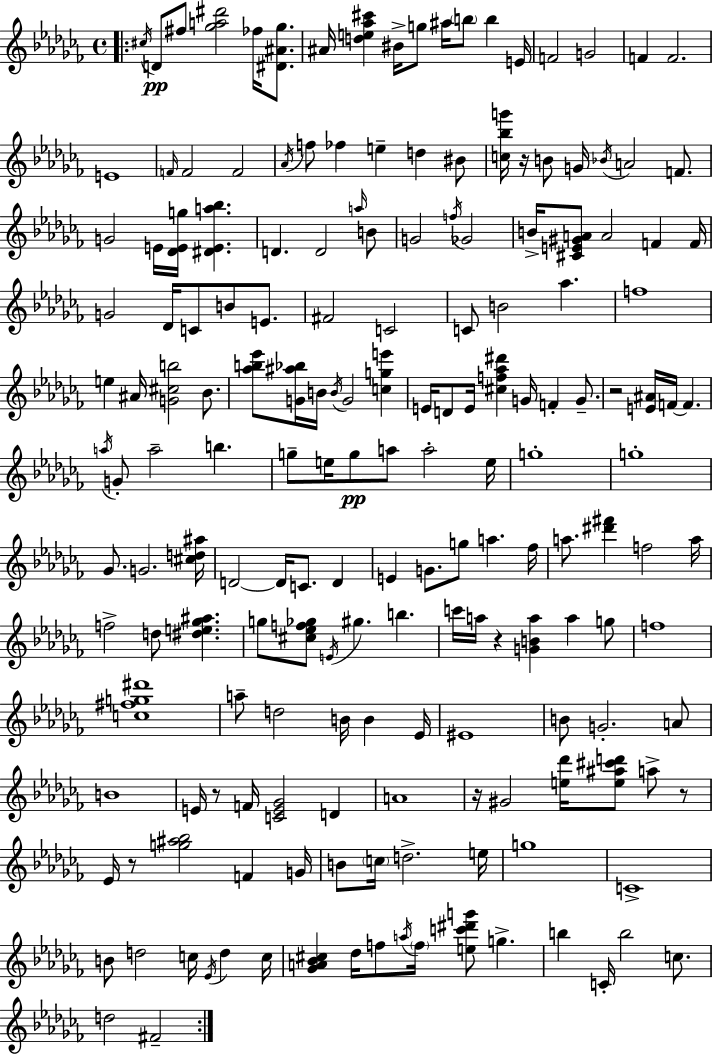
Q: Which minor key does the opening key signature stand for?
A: Ab minor